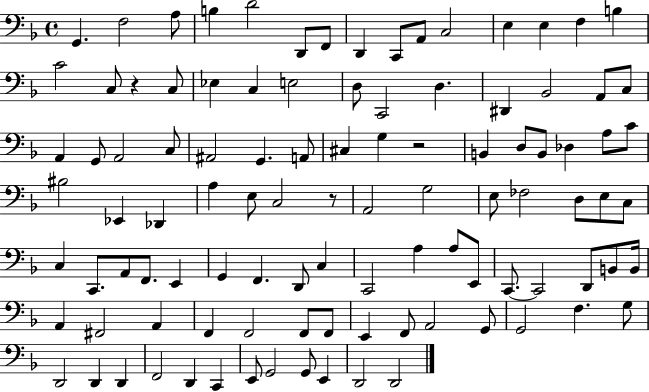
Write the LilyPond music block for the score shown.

{
  \clef bass
  \time 4/4
  \defaultTimeSignature
  \key f \major
  g,4. f2 a8 | b4 d'2 d,8 f,8 | d,4 c,8 a,8 c2 | e4 e4 f4 b4 | \break c'2 c8 r4 c8 | ees4 c4 e2 | d8 c,2 d4. | dis,4 bes,2 a,8 c8 | \break a,4 g,8 a,2 c8 | ais,2 g,4. a,8 | cis4 g4 r2 | b,4 d8 b,8 des4 a8 c'8 | \break bis2 ees,4 des,4 | a4 e8 c2 r8 | a,2 g2 | e8 fes2 d8 e8 c8 | \break c4 c,8. a,8 f,8. e,4 | g,4 f,4. d,8 c4 | c,2 a4 a8 e,8 | c,8.~ c,2 d,8 b,8 b,16 | \break a,4 fis,2 a,4 | f,4 f,2 f,8 f,8 | e,4 f,8 a,2 g,8 | g,2 f4. g8 | \break d,2 d,4 d,4 | f,2 d,4 c,4 | e,8 g,2 g,8 e,4 | d,2 d,2 | \break \bar "|."
}